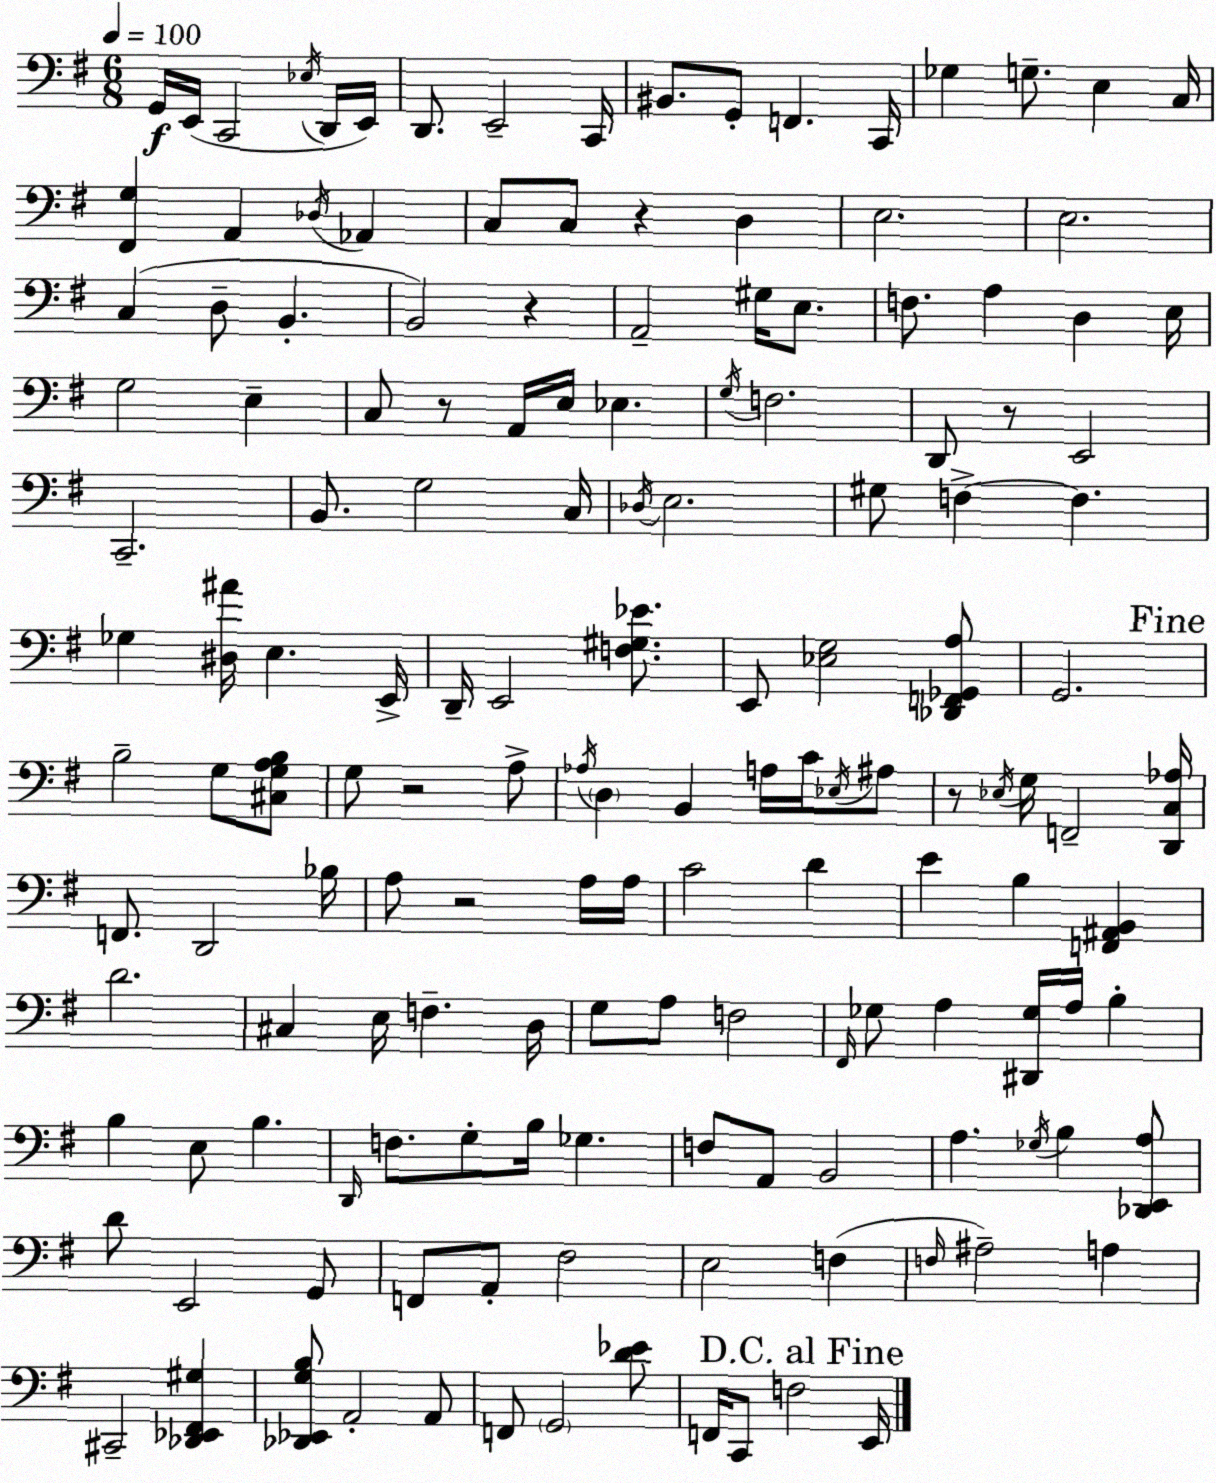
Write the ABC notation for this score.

X:1
T:
M:6/8
L:1/8
Q:1/4=100
K:G clef=bass
!f!G,,/2 (E,,/2 C,,4 {/_E,/2} D,,/2 =E,,/2) | D,,3/2 !tenuto!E,,4 C,,/2 | ^B,,3/2 .G,, =F,,3 C,,/2 | _G,2 !tenuto!=G,3/2 E,2 C,/2 |
[F,,G,]2 A,,2 {/_D,/2} _A,,2 | C, C, z2 D,2 | E,6 | E,6 |
(C,2 !tenuto!D, .B,,3 | B,,4) z2 | !tenuto!A,,4 ^G,/2 E,3/2 | =F,3/2 A,2 D,2 E,/2 |
G,4 !tenuto!E,2 | C, z A,,/2 E,/2 _E,3 | {/G,/2} =F,6 | D,, z E,,4 |
!tenuto!C,,6 | B,,3/2 G,4 C,/2 | {/_D,/2} E,6 | ^G, !accent!=F,2- =F,3 |
_G,2 [^D,^A]/2 E,3 !accent!E,,/2 | !tenuto!D,,/2 E,,4 [=F,^G,_E]3/2 | E,, [_E,G,]4 [_D,,=F,,_G,,A,] | G,,6 "^Fine"|
!tenuto!B,4 G, [^C,G,A,B,] | G, z4 !accent!A, | {/_A,/2} D,2 B,,2 =A,/2 C/2 {/_E,/2} ^A, | z {/_E,/2} G,/2 !tenuto!=F,,4 [D,,C,_A,]/2 |
=F,,3/2 D,,4 _B,/2 | A, z4 A,/2 A,/2 | C4 D2 | E2 B,2 [=F,,^A,,B,,]2 |
D6 | ^C,2 E,/2 !tenuto!=F,3 D,/2 | G, A, =F,4 | {F,,/2} _G, A,2 [^D,,_G,]/2 A,/2 .B,2 |
B,2 E, B,3 | {D,,/2} =F,3/2 .G, B,/2 _G,3 | =F, A,, B,,4 | A,3 {/_G,/2} B,2 [_D,,E,,A,] |
D E,,4 G,, | =F,, .A,, ^F,4 | E,4 (=F,2 | {=F,/2} !tenuto!^A,4) =A,2 |
!tenuto!^C,,4 [_D,,_E,,F,,^G,]2 | [_D,,_E,,G,B,] .A,,4 A,, | =F,, G,,4 [D_E] | =F,,/2 C,, =F,4 E,,/2 "^D.C. al Fine"|]